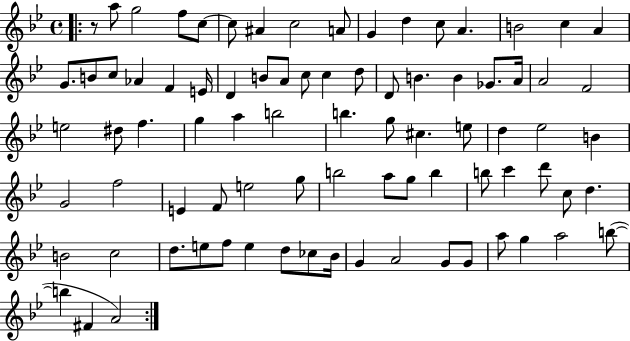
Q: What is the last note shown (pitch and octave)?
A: A4